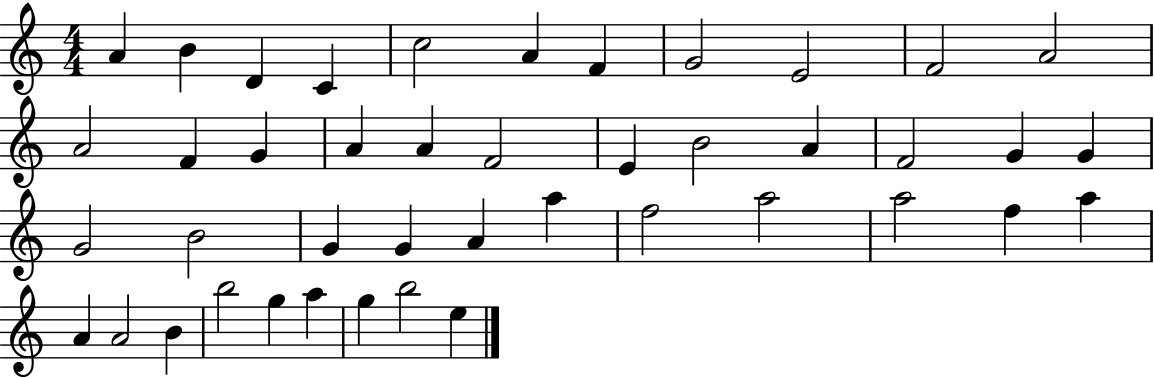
X:1
T:
M:4/4
L:1/8
K:C
A2 B2 D2 C2 | c4 A2 F2 | G4 E4 | F4 A4 |
A4 F2 G2 | A2 A2 F4 | E2 B4 A2 | F4 G2 G2 |
G4 B4 | G2 G2 A2 a2 | f4 a4 | a4 f2 a2 |
A2 A4 B2 | b4 g2 a2 | g2 b4 e2 |]